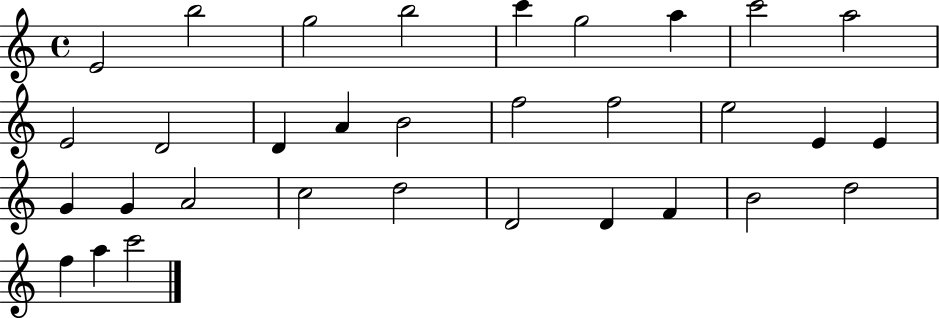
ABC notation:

X:1
T:
M:C
L:1/8
K:C
E4 b4 | g4 b4 | c'2 g4 a2 | c'4 a4 |
E4 D4 | D2 A2 B4 | f4 f4 | e4 E2 E2 |
G2 G2 A4 | c4 d4 | D4 D2 F2 | B4 d4 |
f2 a2 c'4 |]